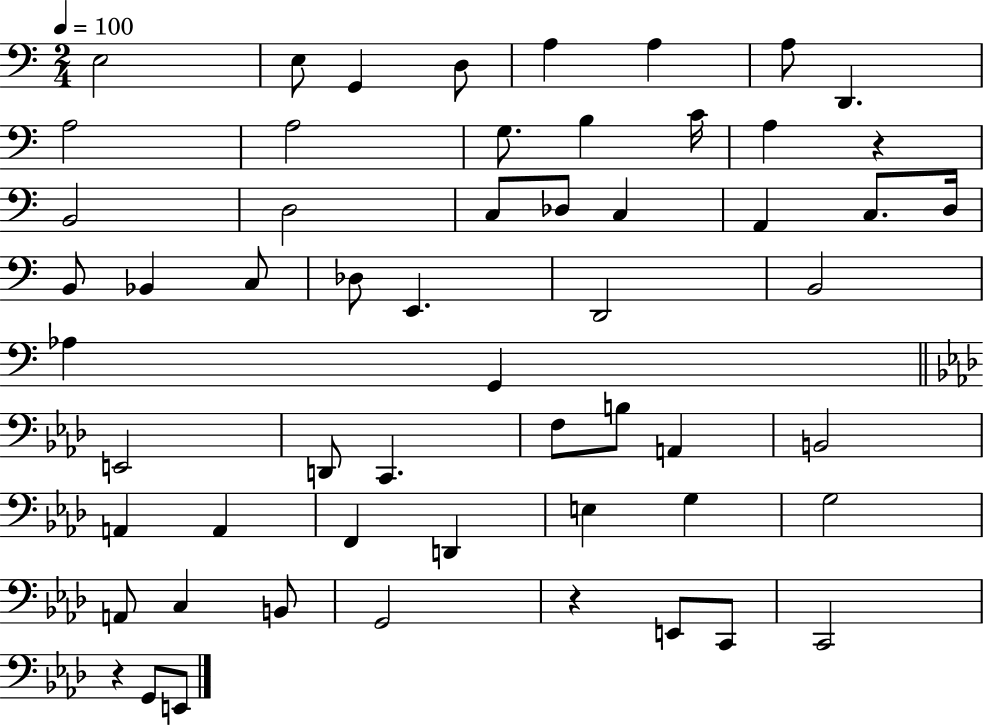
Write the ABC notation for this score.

X:1
T:
M:2/4
L:1/8
Q:1/4=100
K:C clef=bass
E,4 | E, G,,2 D, | A,2 A,2 | A, D,,3 |
A,4 | A,4 | G,3/2 B,2 C/2 | A,2 z2 |
B,,4 | D,4 | C, _D, C,2 | A,,2 C,3/2 D,/2 |
B,, _B,,2 C, | _D, E,,3 | D,,4 | B,,4 |
_A,2 G,,2 ||
K:Ab clef=bass
=E,,4 | =D,, C,,3 | F, =B, =A,,2 | =B,,4 |
=A,,2 =A,,2 | F,,2 =D,,2 | =E,2 G,2 | G,4 |
=A,, C,2 =B,, | G,,4 | z2 =E,, C,, | C,,4 |
z2 G,, =E,, |]